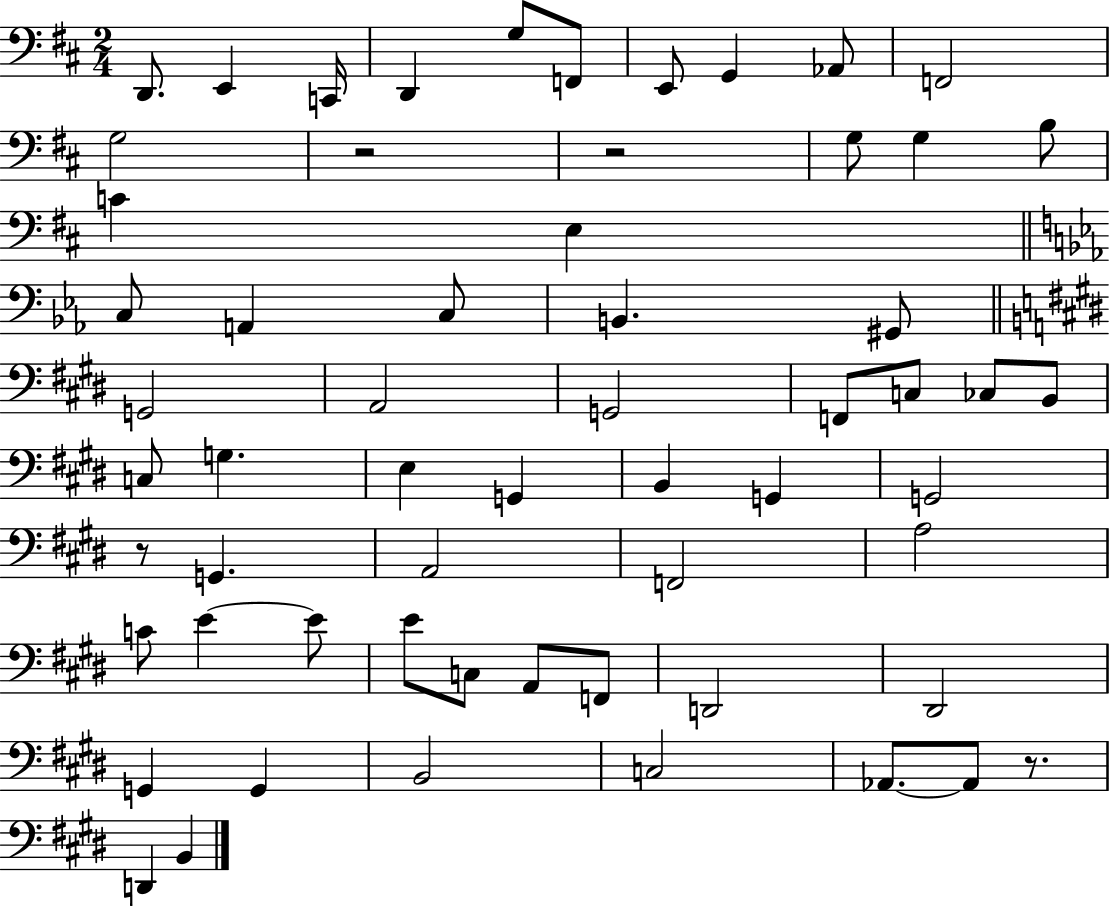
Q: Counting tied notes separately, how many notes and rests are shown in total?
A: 60